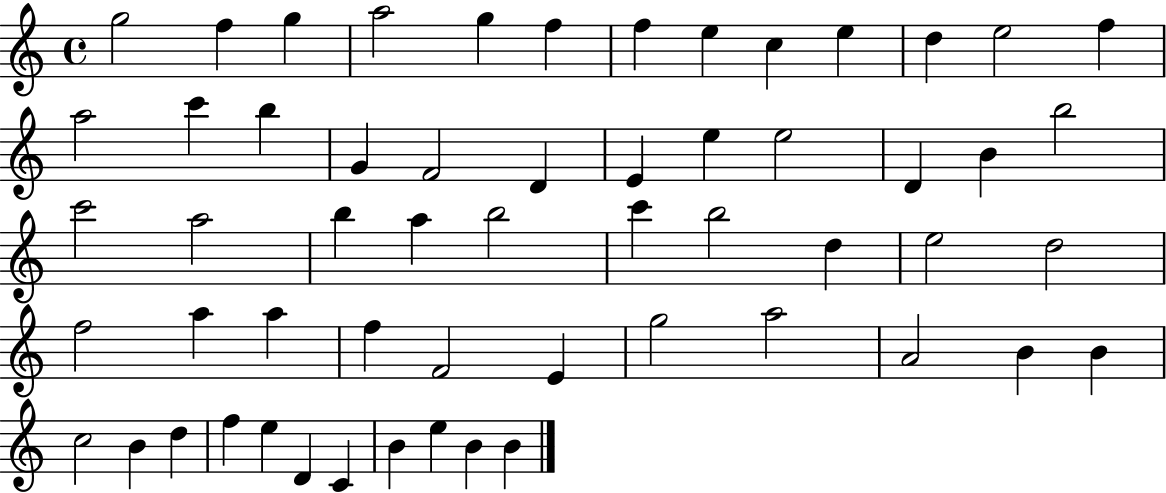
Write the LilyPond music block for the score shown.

{
  \clef treble
  \time 4/4
  \defaultTimeSignature
  \key c \major
  g''2 f''4 g''4 | a''2 g''4 f''4 | f''4 e''4 c''4 e''4 | d''4 e''2 f''4 | \break a''2 c'''4 b''4 | g'4 f'2 d'4 | e'4 e''4 e''2 | d'4 b'4 b''2 | \break c'''2 a''2 | b''4 a''4 b''2 | c'''4 b''2 d''4 | e''2 d''2 | \break f''2 a''4 a''4 | f''4 f'2 e'4 | g''2 a''2 | a'2 b'4 b'4 | \break c''2 b'4 d''4 | f''4 e''4 d'4 c'4 | b'4 e''4 b'4 b'4 | \bar "|."
}